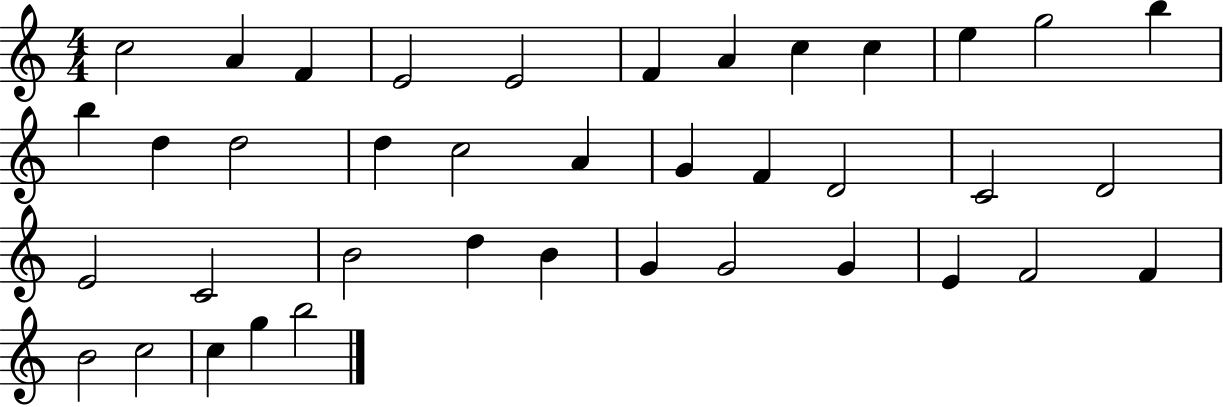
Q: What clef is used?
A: treble